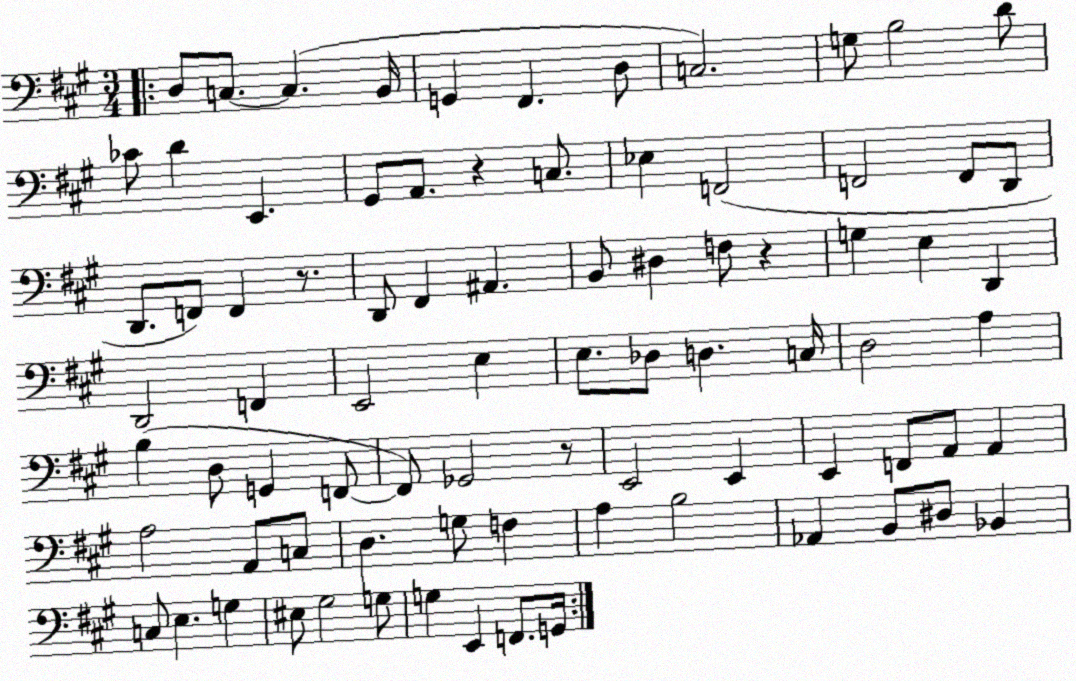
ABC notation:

X:1
T:
M:3/4
L:1/8
K:A clef=bass
|: D, =C,3/2- (=C,3 B,,/2 | =G,,2 F,,3 D, | =C,6) | =G, B,4 D |
_C D2 E,,3 | G,, A,,3/2 z2 =C,3/2 | _E,2 (=F,,4 | =F,,4 =F,, D,, |
D,,3/2 =F,,) =F,,2 z3/2 | D,, F,,2 ^A,,3 | B,, ^D,2 =F, z2 | =G,2 E,2 D,,2 |
D,,4 =F,,2 | E,,4 E,2 | E,3/2 _D, =D,3 =C,/2 | D,4 A,2 |
(B,2 D, =G,,2 =F,,- | =F,,) _G,,4 z | E,,4 E,,2 | E,,2 =F,, A,, A,,2 |
A,4 A,, =C, | D,3 =G, =F,2 | A,2 B,4 | _A,,2 B,, ^D, _B,,2 |
=C, E,3 =G,2 | ^E, G,4 =G, | =G,2 E,,2 =F,,3/2 =G,,/2 :|